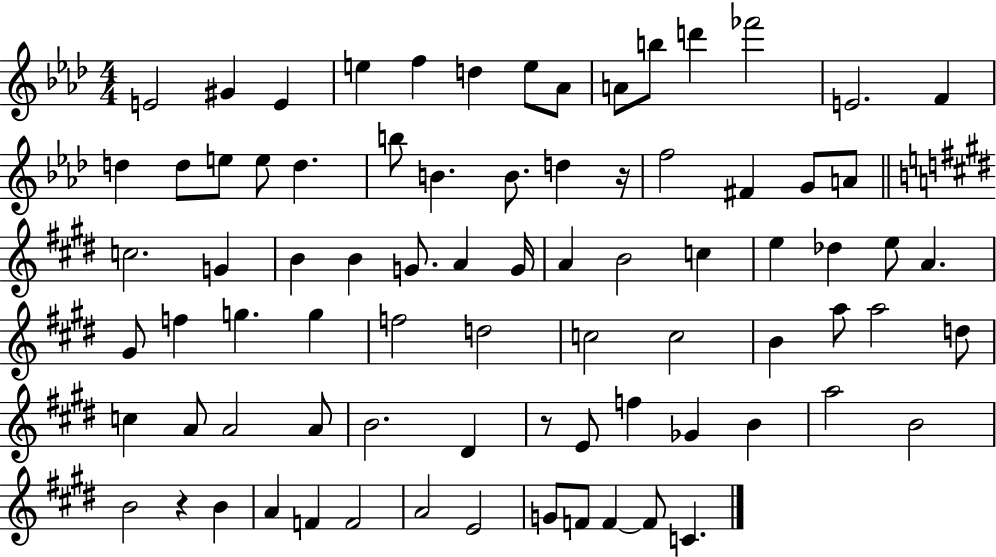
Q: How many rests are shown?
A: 3